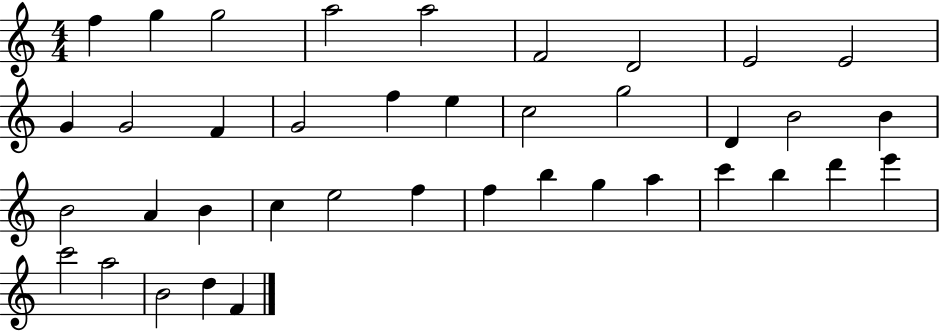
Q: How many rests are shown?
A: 0